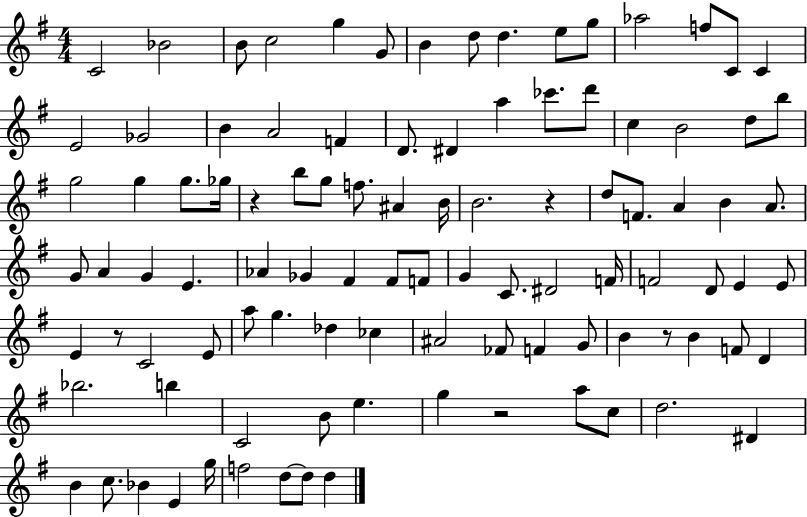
X:1
T:
M:4/4
L:1/8
K:G
C4 _B4 | B c4 g2 G | B2 d d3 e g | _a4 =f C C2 |
E4 _G4 | B2 A4 =F2 | D3/2 ^D2 a2 _c'3/2 =d' | c2 B4 d b |
g4 g2 g3/2 _g/2 | z2 b g =f3/2 ^A2 B/2 | B6 z2 | d =F3/2 A2 B2 A3/2 |
G A2 G2 E3 | _A2 _G2 F2 F =F | G2 C3/2 ^D4 =F/2 | =F4 D E2 E |
E2 z C4 E | a g3 _d2 _c2 | ^A4 _F =F2 G | B2 z B2 =F D2 |
_b6 =b2 | C4 B e3 | g2 z4 a c | d6 ^D2 |
B2 c3/2 _B2 E2 g/2 | =f4 d- d d2 |]